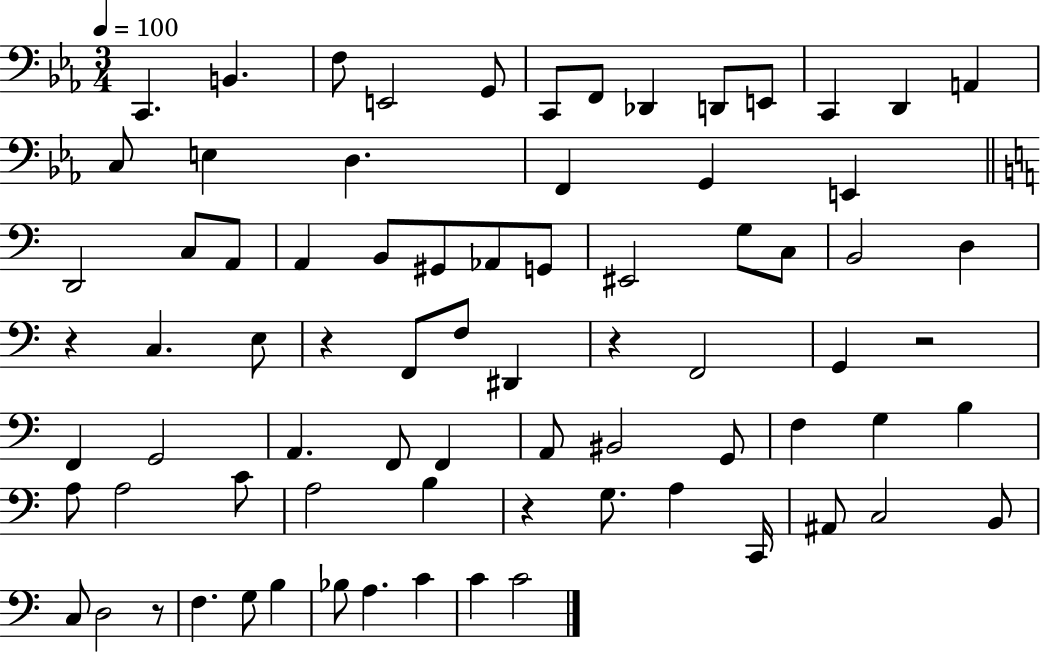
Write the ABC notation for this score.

X:1
T:
M:3/4
L:1/8
Q:1/4=100
K:Eb clef=bass
C,,3 =B,,3 | F, =E,,4 G,, | C,, F,, _D,,2 =D,, =E,, | C,,2 D,,2 =A,,2 |
C, =E,2 D,3 | F,,2 G,,2 =E,,2 ||
K:Am clef=bass
D,,4 C, A,, | A,,2 B,, ^G,, _A,, =G,, | ^E,,4 G, C, | B,,4 D,2 |
z2 C,3 E, | z2 F,, F, ^D,,2 | z2 F,,4 | G,,2 z4 |
F,,2 G,,4 | A,,3 F,, F,,2 | A,, ^B,,4 G,, | F,2 G,2 B,2 |
A, A,4 C | A,4 B,2 | z2 G,3/2 A,2 C,,/2 | ^A,, C,4 B,, |
C, D,4 z | F,3 G, B,2 | _B, A,3 C2 | C2 C4 |]